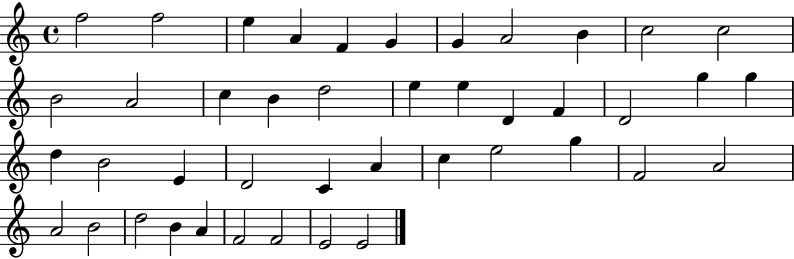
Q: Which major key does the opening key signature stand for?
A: C major